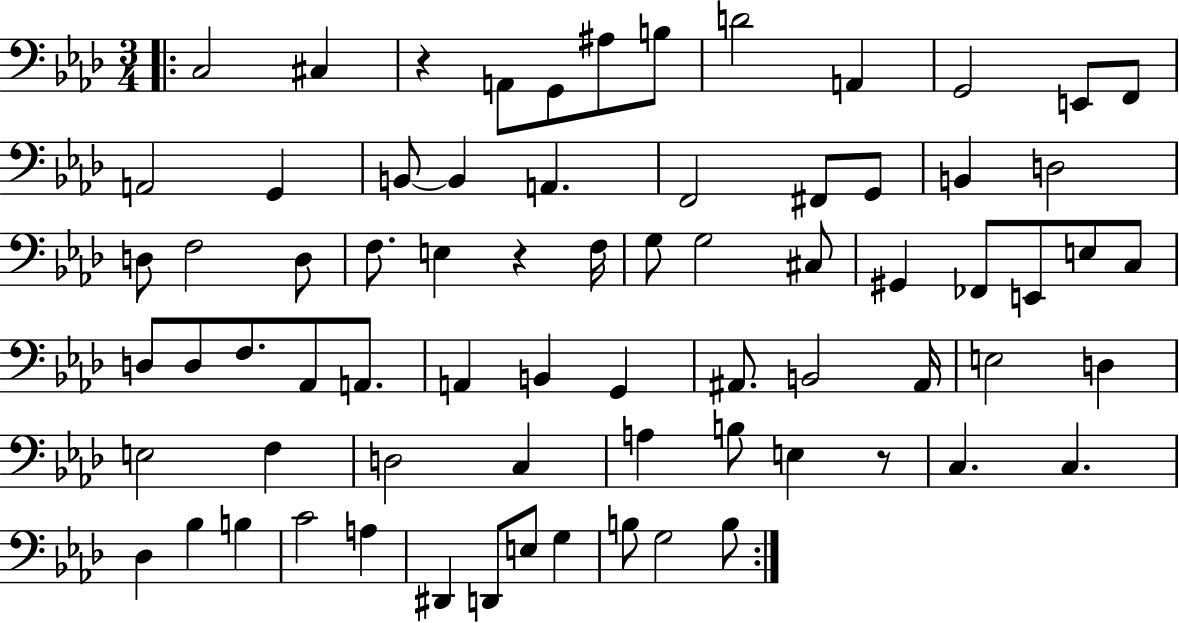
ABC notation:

X:1
T:
M:3/4
L:1/8
K:Ab clef=bass
|: C,4 ^C,2 | z2 =A,, G,, ^A, =B, | =D4 =A,,2 | G,,4 =E,, F,, |
=A,,4 G,,2 | =B,,- =B,,2 =A,,3 | F,,4 ^F,, G,, | =B,,2 =D,4 |
=D, F,4 =D, | F,3/2 =E,2 z2 F,/2 | G, G,4 ^C, | ^G,,2 _F,, =E,, =E, C, |
=D, =D, F,3/2 A,, =A,,3/2 | =A,,2 =B,,2 G,,2 | ^A,,3/2 =B,,4 ^A,,/2 | =E,4 =D,2 |
=E,4 F,2 | =D,4 C,2 | =A,2 =B, =E,2 z | C,3 C,3 |
D,2 B,2 =B,2 | C4 =A,2 | ^D,,2 =D,, =E, G,2 | =B, G,4 =B, :|